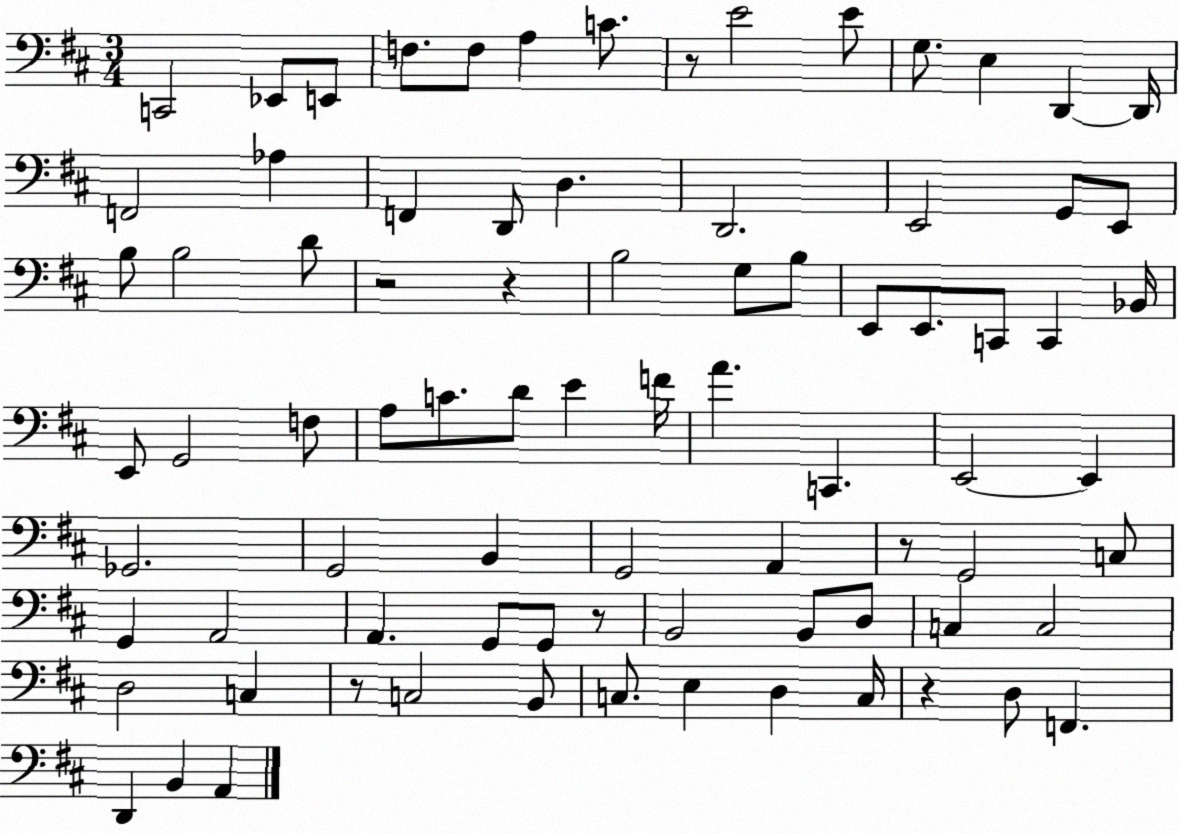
X:1
T:
M:3/4
L:1/8
K:D clef=bass
=C,,4 _E,, =E,, | =F,3/2 =F, A,2 =C3/2 | z E4 E | G,3/2 E,2 D,,2- D,,/2 |
=F,,4 _A,2 | =F,,2 D,, D,3 | D,,6 | E,,4 G,, E,, |
B, B,4 D | z4 z2 | B,4 G, B, | E,, E,,3/2 =C,, =C,,2 _B,,/2 |
E,, G,,4 =F, | A, =C3/2 D E2 =F/2 | A3 =C,,3 | E,,4- E,,2 |
_G,,6 | G,,4 B,,2 | G,,4 A,,2 | z G,,4 =C, |
G,,2 A,,4 | A,,3 G,, G,, z | B,,4 B,, D, | =C,2 =C,4 |
D,4 =C,2 | z =C,4 B,, | =C,3/2 E,2 D,2 =C,/2 | z2 D, =F,,3 |
D,,2 B,,2 A,,2 |]